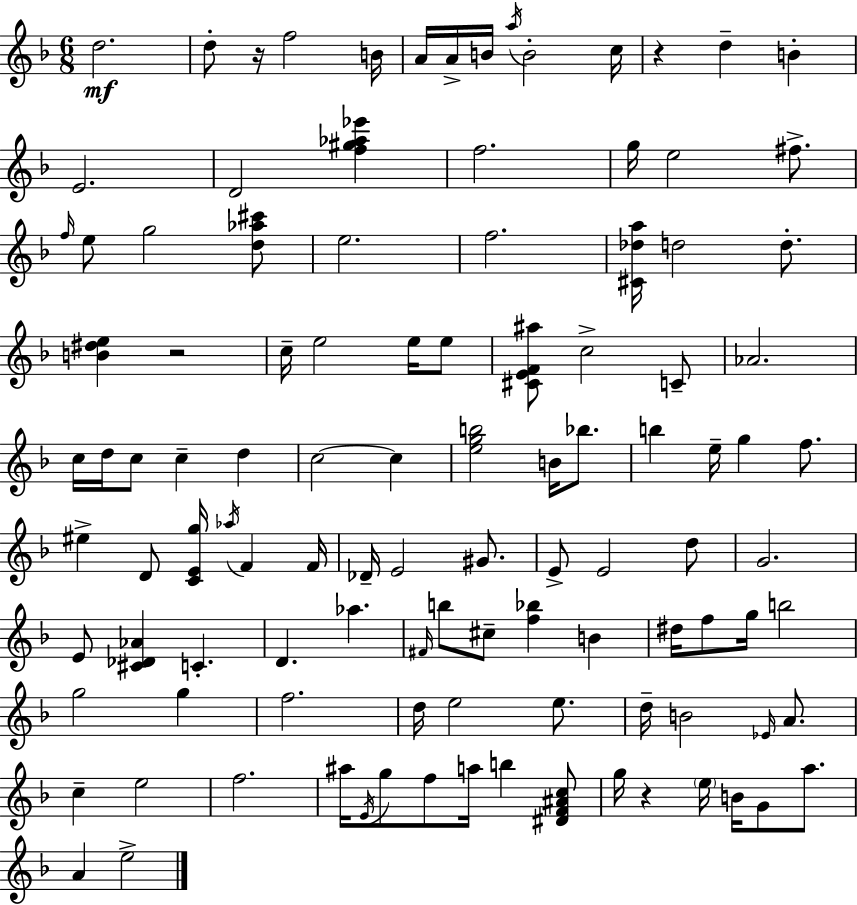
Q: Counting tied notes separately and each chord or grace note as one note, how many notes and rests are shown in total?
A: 109